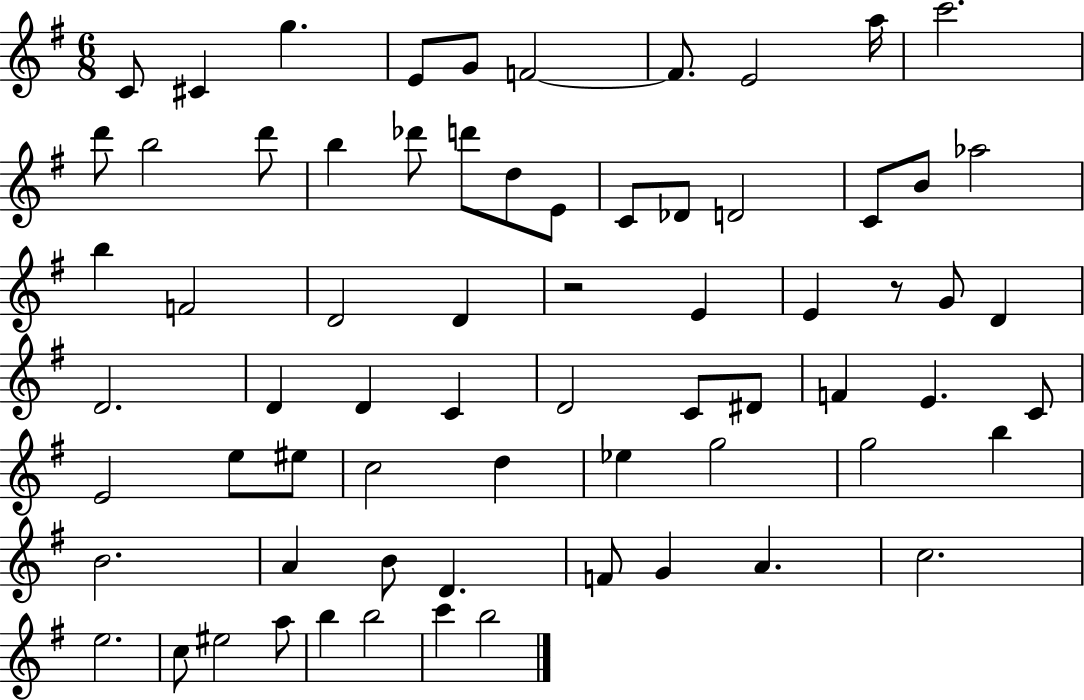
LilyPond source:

{
  \clef treble
  \numericTimeSignature
  \time 6/8
  \key g \major
  c'8 cis'4 g''4. | e'8 g'8 f'2~ | f'8. e'2 a''16 | c'''2. | \break d'''8 b''2 d'''8 | b''4 des'''8 d'''8 d''8 e'8 | c'8 des'8 d'2 | c'8 b'8 aes''2 | \break b''4 f'2 | d'2 d'4 | r2 e'4 | e'4 r8 g'8 d'4 | \break d'2. | d'4 d'4 c'4 | d'2 c'8 dis'8 | f'4 e'4. c'8 | \break e'2 e''8 eis''8 | c''2 d''4 | ees''4 g''2 | g''2 b''4 | \break b'2. | a'4 b'8 d'4. | f'8 g'4 a'4. | c''2. | \break e''2. | c''8 eis''2 a''8 | b''4 b''2 | c'''4 b''2 | \break \bar "|."
}